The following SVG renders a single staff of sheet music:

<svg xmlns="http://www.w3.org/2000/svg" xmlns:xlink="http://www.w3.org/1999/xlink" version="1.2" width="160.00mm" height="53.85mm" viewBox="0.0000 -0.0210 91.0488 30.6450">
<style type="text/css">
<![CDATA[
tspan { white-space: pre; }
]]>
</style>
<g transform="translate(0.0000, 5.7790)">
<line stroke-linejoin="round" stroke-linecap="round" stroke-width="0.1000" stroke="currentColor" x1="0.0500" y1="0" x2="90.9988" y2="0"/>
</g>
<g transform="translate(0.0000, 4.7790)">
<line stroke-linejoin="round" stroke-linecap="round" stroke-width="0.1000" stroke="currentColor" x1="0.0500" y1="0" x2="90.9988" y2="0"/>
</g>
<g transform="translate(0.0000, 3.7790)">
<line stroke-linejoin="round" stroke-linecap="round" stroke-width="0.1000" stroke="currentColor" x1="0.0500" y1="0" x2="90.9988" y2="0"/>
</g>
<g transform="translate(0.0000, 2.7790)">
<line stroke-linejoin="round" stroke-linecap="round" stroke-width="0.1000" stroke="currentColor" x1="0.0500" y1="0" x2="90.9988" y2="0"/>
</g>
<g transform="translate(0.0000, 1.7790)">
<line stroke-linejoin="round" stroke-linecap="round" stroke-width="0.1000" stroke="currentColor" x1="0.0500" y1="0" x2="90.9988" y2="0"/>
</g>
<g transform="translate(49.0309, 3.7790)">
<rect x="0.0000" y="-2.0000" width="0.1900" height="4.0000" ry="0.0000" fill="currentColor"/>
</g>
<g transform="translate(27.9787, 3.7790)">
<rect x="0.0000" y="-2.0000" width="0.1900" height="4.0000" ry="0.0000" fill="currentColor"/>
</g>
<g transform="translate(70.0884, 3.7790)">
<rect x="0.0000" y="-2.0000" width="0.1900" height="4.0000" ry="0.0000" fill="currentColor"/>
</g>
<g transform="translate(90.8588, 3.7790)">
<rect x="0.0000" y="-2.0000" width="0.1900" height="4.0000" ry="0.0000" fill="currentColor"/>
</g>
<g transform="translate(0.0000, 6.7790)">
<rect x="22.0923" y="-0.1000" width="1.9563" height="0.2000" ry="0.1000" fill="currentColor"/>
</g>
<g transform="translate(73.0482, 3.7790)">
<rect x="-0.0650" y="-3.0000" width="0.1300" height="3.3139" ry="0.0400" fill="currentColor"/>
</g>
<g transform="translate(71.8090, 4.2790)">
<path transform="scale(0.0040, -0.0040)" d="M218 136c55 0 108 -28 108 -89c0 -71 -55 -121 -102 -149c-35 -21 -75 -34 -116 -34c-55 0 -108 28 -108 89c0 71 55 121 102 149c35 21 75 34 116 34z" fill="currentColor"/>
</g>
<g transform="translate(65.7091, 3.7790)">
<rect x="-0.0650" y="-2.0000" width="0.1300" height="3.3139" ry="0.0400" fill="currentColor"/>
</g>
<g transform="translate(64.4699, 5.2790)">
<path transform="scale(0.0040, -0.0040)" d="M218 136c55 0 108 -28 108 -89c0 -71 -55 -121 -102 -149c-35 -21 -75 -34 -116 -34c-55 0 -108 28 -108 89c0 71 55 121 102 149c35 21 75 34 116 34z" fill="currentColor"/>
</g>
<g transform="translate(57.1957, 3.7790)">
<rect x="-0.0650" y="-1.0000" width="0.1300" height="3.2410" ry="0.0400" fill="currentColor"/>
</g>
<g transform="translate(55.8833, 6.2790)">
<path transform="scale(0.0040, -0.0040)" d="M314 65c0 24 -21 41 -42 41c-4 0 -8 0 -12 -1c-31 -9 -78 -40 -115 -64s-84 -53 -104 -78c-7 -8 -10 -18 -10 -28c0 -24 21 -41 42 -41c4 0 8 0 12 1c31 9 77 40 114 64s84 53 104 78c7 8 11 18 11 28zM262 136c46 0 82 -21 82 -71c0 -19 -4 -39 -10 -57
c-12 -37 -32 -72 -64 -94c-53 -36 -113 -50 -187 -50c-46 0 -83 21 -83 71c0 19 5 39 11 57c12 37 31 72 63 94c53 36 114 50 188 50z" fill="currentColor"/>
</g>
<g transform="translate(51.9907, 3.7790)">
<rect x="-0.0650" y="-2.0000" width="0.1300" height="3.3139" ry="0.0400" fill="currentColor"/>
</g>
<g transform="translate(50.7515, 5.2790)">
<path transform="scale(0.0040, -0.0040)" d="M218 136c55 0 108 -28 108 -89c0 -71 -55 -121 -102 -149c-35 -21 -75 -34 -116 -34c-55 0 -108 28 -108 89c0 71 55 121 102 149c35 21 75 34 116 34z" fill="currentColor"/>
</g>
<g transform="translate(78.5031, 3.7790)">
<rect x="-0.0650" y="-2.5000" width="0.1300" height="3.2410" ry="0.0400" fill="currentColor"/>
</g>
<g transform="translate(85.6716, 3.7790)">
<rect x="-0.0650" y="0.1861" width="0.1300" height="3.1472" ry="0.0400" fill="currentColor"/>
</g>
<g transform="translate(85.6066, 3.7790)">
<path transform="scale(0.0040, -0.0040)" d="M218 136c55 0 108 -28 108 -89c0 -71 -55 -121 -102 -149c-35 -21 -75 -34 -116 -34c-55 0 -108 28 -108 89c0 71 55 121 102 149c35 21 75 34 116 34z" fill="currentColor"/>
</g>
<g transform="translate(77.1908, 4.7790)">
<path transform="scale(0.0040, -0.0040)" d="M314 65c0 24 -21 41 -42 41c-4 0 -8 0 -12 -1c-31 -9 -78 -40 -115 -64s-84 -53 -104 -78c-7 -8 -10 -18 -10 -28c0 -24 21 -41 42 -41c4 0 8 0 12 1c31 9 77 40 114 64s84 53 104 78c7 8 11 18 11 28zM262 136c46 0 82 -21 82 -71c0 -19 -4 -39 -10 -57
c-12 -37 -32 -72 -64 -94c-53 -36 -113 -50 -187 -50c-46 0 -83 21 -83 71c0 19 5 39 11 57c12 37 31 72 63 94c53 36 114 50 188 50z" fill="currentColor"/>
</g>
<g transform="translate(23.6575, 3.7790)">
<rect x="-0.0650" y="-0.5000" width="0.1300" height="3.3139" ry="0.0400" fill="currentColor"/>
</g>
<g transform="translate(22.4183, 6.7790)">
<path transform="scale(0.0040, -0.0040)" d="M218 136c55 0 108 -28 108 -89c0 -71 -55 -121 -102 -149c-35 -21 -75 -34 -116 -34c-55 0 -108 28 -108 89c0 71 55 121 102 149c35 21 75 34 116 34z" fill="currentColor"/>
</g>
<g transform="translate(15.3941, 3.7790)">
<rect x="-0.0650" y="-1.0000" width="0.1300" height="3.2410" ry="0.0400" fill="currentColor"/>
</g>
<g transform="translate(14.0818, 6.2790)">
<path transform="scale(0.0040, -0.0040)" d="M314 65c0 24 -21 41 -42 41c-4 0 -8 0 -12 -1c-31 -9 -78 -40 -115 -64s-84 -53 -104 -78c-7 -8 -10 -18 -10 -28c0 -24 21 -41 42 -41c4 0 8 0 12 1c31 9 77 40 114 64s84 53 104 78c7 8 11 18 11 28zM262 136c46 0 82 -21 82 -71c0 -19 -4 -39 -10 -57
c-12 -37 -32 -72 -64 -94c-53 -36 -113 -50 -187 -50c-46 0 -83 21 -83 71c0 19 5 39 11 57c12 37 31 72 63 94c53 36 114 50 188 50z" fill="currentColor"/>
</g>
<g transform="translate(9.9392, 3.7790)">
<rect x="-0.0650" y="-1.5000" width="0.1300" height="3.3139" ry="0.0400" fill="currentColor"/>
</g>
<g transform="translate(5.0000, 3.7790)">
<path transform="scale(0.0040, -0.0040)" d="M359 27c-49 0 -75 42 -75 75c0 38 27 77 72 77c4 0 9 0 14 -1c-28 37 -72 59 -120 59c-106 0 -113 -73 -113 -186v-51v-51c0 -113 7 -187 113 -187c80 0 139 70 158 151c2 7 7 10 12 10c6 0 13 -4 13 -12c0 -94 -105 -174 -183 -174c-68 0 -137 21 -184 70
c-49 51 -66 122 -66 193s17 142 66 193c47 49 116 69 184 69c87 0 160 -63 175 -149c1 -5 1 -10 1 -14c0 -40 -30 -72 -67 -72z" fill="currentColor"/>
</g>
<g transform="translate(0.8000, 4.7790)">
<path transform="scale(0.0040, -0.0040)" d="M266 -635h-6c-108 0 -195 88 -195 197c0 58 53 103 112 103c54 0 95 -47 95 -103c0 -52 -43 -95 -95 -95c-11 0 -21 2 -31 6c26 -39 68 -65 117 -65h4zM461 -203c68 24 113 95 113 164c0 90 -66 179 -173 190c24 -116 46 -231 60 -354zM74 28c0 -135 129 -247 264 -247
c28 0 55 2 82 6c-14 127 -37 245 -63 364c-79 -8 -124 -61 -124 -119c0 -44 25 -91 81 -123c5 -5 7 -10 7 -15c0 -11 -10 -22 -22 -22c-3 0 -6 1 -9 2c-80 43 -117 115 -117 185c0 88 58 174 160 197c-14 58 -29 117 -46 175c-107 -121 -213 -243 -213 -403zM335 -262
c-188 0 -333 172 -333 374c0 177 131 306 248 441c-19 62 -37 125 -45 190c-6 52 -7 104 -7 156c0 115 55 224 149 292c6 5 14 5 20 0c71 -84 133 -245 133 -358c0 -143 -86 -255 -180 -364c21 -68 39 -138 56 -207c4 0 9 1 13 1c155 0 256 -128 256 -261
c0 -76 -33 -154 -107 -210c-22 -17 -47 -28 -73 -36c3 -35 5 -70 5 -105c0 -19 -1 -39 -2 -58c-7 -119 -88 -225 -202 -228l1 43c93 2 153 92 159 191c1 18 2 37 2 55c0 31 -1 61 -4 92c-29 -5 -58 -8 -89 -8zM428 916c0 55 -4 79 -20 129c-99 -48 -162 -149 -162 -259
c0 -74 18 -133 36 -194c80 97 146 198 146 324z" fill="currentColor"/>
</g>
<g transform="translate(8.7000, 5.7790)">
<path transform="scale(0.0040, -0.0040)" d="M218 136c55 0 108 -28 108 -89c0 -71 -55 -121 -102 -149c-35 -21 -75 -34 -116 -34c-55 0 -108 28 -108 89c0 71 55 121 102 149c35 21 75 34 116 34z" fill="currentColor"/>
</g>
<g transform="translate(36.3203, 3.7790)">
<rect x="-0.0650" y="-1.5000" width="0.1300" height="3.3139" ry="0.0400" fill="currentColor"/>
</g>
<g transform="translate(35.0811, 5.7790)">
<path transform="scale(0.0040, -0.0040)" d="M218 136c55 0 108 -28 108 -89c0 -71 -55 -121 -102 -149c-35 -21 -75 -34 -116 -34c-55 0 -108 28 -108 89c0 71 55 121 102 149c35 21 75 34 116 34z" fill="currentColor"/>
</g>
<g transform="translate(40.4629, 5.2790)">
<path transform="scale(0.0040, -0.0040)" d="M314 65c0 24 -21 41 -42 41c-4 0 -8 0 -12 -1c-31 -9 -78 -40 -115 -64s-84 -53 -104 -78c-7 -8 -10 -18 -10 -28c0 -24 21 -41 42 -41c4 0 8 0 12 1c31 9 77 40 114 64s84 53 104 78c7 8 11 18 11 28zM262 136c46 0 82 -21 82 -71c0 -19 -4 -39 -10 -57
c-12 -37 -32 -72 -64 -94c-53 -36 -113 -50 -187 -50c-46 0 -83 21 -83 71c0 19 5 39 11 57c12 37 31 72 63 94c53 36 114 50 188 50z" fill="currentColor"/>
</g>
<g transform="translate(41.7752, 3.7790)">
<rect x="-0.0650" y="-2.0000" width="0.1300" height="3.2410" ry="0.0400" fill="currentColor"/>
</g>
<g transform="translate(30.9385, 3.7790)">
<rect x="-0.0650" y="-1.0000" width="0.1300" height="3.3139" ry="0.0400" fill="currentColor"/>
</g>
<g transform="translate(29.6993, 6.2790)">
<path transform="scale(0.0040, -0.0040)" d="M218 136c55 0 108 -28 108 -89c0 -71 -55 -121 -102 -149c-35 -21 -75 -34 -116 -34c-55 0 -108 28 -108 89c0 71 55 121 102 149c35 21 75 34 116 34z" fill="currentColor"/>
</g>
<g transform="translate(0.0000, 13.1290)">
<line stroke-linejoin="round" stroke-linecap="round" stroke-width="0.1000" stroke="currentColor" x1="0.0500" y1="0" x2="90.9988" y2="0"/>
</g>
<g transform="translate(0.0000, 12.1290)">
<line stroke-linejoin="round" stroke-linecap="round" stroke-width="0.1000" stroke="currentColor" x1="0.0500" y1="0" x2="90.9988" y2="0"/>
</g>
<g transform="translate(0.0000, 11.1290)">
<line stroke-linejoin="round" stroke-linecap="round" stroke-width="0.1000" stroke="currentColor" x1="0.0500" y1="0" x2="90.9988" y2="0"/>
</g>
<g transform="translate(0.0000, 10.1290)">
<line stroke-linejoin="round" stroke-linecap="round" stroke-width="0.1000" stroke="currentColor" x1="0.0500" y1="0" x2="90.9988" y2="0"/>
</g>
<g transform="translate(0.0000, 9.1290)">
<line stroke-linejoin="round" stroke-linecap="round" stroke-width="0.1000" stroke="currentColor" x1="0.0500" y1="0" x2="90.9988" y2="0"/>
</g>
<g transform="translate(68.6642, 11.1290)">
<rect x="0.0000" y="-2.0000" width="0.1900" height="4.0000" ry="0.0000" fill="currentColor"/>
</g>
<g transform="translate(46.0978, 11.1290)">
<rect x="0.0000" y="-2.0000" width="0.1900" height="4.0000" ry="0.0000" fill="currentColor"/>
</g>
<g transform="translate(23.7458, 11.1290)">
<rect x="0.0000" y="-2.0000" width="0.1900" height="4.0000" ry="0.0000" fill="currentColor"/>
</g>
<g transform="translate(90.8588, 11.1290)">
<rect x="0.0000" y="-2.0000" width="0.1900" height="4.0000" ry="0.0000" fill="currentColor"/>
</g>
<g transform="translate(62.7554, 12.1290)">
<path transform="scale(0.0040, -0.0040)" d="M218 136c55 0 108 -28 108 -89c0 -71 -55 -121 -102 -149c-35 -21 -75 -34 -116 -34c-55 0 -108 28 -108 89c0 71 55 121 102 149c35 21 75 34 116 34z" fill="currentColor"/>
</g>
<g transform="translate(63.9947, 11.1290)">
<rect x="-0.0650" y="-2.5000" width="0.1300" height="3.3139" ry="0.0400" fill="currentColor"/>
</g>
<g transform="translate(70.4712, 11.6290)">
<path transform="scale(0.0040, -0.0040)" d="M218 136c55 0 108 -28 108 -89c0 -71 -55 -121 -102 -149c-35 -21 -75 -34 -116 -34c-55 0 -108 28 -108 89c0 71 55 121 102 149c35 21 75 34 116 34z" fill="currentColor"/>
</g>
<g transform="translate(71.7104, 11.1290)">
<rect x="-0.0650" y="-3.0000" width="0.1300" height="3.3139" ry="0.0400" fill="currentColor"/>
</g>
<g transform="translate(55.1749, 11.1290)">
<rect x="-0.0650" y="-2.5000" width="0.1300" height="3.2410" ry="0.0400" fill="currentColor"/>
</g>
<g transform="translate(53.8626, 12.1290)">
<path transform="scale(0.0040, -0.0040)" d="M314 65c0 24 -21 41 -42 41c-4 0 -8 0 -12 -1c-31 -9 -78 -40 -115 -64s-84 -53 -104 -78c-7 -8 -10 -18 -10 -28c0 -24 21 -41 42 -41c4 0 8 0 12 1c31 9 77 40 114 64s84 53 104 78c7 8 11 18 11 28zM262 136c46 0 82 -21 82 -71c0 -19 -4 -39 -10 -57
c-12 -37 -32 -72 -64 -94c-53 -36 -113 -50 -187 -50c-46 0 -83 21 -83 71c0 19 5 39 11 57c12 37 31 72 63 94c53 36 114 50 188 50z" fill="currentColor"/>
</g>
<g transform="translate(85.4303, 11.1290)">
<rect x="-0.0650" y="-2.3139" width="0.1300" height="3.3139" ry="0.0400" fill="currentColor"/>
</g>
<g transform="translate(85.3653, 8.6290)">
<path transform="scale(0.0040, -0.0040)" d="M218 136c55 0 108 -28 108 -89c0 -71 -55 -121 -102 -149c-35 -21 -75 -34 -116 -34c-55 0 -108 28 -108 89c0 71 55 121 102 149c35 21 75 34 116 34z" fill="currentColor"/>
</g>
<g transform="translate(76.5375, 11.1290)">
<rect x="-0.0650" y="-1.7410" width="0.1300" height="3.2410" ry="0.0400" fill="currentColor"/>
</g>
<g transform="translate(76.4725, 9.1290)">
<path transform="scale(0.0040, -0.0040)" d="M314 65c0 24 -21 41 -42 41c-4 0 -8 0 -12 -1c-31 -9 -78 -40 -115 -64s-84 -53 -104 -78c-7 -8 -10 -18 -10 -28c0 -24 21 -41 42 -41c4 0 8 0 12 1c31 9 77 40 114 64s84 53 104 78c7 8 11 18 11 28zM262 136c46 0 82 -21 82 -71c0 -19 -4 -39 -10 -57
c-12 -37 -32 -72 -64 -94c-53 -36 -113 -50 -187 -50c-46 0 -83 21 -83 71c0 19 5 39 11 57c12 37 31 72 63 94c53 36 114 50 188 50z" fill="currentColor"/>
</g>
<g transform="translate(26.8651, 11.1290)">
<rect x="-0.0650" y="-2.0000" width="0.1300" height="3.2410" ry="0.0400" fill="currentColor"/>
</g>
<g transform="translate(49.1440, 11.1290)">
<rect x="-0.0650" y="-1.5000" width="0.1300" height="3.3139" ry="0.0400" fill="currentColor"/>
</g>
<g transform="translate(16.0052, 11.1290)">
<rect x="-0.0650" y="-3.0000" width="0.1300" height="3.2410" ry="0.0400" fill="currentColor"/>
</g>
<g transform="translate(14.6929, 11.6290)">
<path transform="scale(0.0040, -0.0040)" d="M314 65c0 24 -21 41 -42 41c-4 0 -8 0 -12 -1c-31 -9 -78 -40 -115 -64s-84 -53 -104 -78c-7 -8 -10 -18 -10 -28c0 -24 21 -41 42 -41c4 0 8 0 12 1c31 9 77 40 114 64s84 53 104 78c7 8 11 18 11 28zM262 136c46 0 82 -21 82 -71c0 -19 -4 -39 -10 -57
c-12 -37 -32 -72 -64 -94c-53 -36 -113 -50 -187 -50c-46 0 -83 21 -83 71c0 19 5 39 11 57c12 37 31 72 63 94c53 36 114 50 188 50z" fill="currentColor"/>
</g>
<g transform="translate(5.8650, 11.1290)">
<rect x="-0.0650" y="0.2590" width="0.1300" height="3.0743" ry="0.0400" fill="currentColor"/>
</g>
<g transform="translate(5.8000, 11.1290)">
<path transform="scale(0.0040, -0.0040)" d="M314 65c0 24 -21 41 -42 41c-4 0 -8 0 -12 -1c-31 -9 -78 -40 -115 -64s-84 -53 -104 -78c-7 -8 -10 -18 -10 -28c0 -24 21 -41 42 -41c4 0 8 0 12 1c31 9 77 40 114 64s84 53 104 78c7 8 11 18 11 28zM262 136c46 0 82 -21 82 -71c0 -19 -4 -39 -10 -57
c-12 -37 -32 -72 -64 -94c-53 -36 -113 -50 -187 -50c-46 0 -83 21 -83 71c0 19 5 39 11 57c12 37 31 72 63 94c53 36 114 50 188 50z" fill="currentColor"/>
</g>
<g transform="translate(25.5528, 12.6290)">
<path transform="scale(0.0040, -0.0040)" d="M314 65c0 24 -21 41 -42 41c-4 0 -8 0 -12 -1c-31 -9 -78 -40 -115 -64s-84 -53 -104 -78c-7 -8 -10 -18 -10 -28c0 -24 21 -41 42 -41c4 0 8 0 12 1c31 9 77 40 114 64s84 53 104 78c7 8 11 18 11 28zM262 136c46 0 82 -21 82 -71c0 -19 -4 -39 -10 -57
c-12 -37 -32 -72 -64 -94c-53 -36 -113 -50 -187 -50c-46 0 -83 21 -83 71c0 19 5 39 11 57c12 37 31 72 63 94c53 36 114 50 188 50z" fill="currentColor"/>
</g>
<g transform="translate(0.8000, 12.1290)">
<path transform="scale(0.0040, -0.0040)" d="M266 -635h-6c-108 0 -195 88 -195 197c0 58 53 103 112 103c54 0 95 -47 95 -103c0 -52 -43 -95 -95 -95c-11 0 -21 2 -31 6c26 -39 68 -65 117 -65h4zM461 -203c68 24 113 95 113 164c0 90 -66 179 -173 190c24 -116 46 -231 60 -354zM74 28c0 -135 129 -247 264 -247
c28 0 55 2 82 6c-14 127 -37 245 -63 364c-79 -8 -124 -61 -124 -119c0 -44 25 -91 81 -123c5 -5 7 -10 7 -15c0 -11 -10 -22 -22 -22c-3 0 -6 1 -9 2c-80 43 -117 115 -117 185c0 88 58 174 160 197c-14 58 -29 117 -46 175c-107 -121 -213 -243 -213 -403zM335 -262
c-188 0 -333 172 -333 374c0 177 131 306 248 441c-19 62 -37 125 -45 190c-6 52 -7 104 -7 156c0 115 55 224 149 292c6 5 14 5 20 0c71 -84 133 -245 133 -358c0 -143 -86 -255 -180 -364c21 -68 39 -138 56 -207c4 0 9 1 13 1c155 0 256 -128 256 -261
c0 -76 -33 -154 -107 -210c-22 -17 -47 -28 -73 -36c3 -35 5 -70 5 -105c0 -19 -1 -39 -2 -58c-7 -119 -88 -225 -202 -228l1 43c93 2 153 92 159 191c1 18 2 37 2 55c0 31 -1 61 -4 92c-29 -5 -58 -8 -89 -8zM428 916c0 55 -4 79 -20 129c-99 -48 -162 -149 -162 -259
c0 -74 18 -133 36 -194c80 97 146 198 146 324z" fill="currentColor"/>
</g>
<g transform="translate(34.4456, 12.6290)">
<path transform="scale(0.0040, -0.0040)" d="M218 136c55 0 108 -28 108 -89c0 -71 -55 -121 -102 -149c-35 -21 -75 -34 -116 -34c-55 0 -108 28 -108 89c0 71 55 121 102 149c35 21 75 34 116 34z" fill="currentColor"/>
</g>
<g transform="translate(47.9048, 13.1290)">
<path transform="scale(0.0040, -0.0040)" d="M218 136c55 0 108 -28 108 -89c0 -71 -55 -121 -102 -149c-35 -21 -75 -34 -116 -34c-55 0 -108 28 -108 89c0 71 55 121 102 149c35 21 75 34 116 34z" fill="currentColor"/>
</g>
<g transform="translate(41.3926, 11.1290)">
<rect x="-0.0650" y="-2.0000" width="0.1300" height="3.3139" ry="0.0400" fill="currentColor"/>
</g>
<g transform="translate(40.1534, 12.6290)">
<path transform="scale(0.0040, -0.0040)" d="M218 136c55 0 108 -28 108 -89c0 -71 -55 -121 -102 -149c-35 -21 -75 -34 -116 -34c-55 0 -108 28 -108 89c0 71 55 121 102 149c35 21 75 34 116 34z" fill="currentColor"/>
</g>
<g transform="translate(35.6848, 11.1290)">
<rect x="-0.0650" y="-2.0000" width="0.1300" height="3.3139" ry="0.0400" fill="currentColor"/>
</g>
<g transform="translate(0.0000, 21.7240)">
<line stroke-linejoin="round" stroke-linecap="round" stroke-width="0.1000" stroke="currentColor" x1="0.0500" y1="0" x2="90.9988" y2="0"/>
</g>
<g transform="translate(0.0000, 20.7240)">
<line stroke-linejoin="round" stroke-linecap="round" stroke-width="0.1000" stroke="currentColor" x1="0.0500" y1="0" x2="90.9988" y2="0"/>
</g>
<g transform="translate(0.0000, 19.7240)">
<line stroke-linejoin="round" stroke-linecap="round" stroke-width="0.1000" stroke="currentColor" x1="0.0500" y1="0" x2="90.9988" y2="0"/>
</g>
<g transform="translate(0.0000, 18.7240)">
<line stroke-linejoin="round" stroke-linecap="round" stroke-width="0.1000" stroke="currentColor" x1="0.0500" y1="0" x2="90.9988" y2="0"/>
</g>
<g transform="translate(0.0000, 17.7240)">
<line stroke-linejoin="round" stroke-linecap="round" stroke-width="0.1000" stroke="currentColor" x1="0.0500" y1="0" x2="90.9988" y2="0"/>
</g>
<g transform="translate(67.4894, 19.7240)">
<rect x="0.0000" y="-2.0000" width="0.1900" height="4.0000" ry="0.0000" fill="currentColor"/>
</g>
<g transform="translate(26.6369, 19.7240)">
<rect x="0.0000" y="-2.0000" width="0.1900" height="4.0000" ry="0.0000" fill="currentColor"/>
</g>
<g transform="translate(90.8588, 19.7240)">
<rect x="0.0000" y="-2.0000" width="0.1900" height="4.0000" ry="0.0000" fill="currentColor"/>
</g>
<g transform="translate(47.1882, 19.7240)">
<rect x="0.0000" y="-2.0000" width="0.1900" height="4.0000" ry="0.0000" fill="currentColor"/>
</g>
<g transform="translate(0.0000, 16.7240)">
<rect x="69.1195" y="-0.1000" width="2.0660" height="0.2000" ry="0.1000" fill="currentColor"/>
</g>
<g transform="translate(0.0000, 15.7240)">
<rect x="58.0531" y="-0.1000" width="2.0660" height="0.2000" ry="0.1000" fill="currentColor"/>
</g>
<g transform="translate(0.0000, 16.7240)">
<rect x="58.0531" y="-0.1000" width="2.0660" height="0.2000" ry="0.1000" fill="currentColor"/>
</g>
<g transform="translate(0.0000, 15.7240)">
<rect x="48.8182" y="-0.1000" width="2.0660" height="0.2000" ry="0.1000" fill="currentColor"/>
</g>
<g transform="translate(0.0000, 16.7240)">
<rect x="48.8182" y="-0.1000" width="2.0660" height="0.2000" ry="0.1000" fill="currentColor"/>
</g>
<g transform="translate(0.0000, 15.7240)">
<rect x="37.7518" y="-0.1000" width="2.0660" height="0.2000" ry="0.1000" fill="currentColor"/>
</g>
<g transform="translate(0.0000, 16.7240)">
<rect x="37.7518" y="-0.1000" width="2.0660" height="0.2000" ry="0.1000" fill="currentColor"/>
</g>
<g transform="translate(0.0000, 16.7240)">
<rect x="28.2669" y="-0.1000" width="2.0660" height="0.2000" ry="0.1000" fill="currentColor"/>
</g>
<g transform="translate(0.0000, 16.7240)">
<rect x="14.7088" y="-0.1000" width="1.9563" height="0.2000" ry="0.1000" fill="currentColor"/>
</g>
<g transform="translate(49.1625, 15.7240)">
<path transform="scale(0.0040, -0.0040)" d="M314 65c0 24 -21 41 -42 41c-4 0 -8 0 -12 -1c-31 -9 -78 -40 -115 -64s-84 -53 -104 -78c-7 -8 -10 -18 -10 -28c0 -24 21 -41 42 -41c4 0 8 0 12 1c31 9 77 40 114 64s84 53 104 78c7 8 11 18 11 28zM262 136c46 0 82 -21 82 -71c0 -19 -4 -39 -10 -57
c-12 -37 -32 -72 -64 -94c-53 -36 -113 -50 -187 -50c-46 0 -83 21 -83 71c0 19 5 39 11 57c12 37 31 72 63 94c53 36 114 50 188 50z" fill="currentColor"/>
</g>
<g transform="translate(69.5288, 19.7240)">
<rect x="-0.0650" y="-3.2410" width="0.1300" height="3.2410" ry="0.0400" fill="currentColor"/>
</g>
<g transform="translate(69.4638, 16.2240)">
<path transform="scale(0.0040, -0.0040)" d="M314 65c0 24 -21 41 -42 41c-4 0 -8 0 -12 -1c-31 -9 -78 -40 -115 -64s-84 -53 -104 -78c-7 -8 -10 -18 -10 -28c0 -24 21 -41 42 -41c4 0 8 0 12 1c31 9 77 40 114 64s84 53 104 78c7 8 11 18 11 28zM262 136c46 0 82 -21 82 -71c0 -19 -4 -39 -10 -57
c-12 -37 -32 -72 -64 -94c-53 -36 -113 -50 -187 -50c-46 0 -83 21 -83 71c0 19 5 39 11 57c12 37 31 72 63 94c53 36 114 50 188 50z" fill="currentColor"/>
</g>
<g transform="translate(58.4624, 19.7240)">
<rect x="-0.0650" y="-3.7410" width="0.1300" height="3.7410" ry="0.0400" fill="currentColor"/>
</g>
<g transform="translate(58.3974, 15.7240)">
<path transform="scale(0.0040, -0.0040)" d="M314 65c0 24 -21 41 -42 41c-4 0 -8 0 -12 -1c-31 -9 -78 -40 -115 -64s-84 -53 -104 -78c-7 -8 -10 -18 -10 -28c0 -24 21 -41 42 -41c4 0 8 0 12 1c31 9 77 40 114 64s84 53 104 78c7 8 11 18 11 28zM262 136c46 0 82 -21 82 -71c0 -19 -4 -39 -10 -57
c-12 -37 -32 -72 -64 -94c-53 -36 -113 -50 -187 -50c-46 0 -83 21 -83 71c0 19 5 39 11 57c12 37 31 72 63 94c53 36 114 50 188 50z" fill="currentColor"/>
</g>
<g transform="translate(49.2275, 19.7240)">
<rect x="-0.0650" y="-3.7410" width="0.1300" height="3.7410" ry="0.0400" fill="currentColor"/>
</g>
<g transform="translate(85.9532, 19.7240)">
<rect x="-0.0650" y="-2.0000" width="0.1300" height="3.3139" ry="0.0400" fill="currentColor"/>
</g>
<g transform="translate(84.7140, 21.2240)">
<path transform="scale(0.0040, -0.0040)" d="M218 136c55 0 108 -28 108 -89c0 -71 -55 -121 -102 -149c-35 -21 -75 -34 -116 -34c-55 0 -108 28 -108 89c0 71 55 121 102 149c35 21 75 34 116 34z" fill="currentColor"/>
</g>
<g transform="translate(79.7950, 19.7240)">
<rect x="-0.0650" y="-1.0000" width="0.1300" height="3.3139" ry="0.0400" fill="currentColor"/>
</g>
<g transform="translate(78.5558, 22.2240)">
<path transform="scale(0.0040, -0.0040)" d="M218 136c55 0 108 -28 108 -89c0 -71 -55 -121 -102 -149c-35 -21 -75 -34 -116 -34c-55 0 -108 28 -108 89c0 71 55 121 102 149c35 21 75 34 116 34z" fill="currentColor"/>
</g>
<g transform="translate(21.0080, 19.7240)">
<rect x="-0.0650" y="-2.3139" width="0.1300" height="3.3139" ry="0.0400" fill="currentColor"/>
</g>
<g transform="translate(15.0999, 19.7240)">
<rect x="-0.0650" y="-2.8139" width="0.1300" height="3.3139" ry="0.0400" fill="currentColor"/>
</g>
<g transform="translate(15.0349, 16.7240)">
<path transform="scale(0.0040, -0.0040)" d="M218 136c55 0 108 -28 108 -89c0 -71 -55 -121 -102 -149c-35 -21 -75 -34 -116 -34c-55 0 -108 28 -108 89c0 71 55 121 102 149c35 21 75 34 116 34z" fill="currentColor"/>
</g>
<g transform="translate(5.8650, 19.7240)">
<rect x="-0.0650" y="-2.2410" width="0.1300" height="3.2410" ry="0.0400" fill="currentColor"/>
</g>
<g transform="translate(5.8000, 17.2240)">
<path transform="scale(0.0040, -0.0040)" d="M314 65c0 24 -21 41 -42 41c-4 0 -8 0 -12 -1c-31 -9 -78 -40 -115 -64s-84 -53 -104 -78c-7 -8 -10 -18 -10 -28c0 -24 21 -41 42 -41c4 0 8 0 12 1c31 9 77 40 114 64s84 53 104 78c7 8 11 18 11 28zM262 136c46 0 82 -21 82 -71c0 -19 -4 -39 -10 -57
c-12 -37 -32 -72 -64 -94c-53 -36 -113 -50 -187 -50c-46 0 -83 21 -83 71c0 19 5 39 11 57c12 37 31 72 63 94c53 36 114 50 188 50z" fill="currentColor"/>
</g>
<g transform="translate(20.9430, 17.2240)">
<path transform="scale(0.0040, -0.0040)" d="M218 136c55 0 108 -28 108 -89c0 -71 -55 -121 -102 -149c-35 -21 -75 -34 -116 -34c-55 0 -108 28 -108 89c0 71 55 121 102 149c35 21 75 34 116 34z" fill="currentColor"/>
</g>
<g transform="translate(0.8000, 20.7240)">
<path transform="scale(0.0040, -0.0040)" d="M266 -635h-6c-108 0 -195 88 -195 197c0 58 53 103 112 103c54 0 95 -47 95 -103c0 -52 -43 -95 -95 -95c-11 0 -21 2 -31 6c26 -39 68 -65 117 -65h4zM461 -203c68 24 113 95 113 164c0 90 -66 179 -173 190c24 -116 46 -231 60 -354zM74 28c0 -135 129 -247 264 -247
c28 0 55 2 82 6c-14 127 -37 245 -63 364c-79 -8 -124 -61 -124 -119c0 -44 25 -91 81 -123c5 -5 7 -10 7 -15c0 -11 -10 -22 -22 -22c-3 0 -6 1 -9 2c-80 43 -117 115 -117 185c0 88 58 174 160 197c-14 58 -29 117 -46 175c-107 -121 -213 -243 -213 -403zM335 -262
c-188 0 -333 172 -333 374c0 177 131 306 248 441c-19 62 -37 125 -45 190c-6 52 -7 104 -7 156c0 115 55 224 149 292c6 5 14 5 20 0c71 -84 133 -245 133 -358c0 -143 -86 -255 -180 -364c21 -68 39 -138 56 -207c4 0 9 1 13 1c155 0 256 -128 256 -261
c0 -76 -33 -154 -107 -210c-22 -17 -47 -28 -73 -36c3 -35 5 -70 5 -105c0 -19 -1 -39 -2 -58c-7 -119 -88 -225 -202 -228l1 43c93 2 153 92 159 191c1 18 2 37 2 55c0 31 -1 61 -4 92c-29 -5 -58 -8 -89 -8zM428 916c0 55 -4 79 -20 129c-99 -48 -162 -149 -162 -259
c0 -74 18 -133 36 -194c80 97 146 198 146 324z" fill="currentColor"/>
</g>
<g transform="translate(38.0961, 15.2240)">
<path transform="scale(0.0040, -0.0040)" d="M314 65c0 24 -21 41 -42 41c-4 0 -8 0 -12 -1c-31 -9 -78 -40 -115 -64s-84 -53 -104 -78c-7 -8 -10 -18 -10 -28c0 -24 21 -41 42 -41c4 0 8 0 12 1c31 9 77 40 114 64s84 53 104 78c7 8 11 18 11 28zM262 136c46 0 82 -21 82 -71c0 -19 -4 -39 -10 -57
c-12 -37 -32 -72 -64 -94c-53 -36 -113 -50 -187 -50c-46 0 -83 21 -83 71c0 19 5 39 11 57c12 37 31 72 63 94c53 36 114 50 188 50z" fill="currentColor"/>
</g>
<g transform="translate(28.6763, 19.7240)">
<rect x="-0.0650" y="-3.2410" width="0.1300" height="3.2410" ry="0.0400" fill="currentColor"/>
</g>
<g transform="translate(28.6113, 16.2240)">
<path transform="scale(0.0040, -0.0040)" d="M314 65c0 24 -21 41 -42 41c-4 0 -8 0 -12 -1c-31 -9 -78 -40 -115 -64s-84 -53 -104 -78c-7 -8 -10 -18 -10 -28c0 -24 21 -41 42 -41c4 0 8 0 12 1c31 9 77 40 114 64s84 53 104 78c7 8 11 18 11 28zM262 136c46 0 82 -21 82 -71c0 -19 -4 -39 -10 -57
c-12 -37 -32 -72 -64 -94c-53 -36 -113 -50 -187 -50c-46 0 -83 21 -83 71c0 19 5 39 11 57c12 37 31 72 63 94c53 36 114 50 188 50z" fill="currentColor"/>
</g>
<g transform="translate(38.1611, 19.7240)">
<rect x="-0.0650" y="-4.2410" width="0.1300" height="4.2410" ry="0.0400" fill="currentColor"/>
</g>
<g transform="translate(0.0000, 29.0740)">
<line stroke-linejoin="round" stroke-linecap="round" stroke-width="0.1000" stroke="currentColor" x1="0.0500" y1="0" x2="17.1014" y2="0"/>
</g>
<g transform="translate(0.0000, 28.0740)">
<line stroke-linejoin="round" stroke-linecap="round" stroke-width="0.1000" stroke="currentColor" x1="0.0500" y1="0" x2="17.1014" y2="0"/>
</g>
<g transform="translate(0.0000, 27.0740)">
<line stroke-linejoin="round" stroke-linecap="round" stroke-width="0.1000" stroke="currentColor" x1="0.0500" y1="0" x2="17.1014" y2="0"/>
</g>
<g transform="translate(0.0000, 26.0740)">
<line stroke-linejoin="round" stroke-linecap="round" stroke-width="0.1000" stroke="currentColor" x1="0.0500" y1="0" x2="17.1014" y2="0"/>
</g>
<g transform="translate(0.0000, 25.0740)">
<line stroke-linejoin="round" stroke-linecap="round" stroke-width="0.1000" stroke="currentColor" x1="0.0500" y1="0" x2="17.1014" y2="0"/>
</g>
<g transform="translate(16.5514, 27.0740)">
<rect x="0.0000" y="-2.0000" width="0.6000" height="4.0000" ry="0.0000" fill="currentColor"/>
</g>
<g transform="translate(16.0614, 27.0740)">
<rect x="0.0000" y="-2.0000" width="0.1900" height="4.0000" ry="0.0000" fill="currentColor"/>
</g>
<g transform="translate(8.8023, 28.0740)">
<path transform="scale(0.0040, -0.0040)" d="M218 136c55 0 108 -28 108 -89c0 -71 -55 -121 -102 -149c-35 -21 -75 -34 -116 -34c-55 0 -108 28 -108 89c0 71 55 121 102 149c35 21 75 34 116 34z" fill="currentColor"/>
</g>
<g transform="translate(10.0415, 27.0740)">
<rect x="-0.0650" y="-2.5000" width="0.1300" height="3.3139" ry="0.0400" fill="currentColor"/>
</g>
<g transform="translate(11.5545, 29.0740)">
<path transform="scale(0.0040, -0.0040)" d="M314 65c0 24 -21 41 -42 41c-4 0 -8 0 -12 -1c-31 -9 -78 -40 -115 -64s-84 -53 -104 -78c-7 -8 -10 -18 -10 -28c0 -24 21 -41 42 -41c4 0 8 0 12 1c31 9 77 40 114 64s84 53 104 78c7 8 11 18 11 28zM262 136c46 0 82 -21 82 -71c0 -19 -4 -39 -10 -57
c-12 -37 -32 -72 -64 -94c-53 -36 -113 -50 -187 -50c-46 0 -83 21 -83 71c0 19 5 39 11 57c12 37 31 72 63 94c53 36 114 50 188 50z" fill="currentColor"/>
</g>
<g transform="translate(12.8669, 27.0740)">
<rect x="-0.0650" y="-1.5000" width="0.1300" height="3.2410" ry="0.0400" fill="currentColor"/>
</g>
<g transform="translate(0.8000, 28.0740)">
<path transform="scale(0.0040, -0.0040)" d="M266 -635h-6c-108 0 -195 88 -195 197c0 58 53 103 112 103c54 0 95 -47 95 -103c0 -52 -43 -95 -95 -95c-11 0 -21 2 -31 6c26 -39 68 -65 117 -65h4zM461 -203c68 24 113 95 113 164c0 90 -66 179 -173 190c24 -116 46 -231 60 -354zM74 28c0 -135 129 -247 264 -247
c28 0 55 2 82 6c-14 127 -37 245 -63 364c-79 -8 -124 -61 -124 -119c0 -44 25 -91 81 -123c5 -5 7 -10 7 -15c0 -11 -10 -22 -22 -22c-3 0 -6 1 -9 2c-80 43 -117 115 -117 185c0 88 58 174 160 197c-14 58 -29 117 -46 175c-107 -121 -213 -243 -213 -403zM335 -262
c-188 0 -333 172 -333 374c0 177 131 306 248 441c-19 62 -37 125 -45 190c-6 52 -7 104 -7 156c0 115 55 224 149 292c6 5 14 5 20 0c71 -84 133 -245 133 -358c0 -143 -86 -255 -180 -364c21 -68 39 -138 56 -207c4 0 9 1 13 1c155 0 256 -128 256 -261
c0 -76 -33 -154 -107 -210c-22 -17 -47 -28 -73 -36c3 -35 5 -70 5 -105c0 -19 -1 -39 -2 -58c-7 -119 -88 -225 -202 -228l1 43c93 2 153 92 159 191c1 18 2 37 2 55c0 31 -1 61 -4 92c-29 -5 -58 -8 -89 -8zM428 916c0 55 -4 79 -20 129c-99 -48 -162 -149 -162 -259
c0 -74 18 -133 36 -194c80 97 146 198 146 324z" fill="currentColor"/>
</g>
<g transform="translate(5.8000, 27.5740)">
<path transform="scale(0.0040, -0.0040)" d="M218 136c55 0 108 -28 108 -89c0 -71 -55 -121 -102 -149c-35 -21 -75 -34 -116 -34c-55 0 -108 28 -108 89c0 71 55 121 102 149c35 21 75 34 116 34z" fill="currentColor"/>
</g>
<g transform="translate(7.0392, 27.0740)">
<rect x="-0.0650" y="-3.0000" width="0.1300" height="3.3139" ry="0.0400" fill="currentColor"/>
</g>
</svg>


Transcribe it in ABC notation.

X:1
T:
M:C
L:1/8
K:C
E2 D4 C2 | D2 E2 F4 | F2 D4 F2 | A2 G4 B2 |
B4 A4 | F4 F2 F2 | E2 G4 G2 | A2 f4 g2 |
g4 a2 g2 | b4 d'4 | c'4 c'4 | b4 D2 F2 |
A2 G2 E4 |]